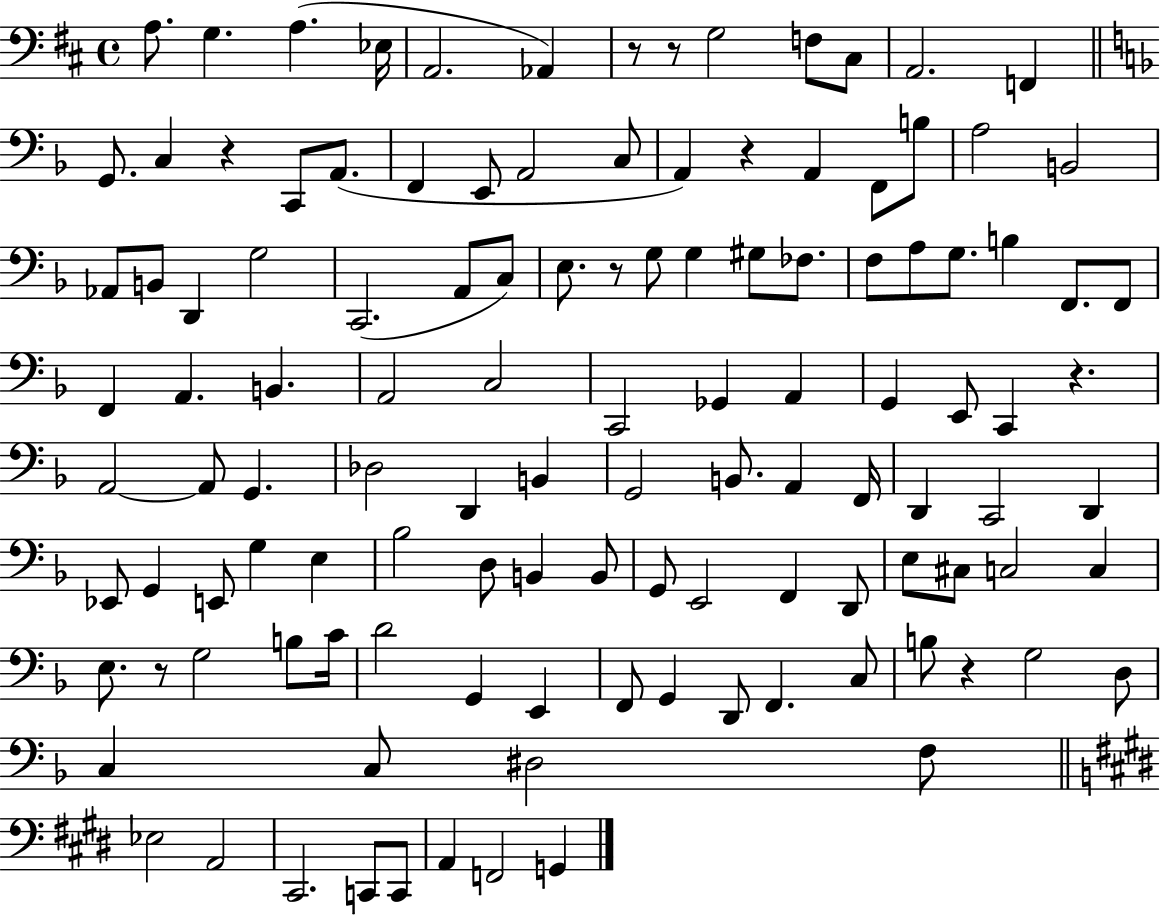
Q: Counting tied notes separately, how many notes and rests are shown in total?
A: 119